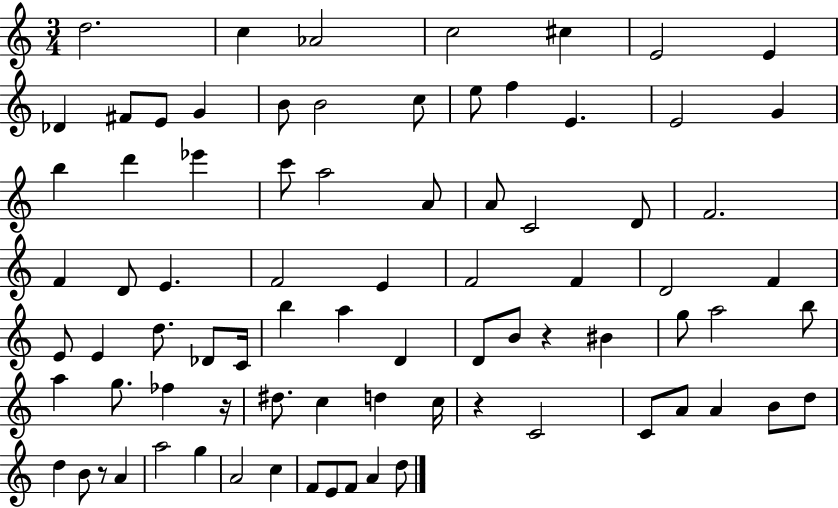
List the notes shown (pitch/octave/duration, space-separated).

D5/h. C5/q Ab4/h C5/h C#5/q E4/h E4/q Db4/q F#4/e E4/e G4/q B4/e B4/h C5/e E5/e F5/q E4/q. E4/h G4/q B5/q D6/q Eb6/q C6/e A5/h A4/e A4/e C4/h D4/e F4/h. F4/q D4/e E4/q. F4/h E4/q F4/h F4/q D4/h F4/q E4/e E4/q D5/e. Db4/e C4/s B5/q A5/q D4/q D4/e B4/e R/q B#4/q G5/e A5/h B5/e A5/q G5/e. Fb5/q R/s D#5/e. C5/q D5/q C5/s R/q C4/h C4/e A4/e A4/q B4/e D5/e D5/q B4/e R/e A4/q A5/h G5/q A4/h C5/q F4/e E4/e F4/e A4/q D5/e